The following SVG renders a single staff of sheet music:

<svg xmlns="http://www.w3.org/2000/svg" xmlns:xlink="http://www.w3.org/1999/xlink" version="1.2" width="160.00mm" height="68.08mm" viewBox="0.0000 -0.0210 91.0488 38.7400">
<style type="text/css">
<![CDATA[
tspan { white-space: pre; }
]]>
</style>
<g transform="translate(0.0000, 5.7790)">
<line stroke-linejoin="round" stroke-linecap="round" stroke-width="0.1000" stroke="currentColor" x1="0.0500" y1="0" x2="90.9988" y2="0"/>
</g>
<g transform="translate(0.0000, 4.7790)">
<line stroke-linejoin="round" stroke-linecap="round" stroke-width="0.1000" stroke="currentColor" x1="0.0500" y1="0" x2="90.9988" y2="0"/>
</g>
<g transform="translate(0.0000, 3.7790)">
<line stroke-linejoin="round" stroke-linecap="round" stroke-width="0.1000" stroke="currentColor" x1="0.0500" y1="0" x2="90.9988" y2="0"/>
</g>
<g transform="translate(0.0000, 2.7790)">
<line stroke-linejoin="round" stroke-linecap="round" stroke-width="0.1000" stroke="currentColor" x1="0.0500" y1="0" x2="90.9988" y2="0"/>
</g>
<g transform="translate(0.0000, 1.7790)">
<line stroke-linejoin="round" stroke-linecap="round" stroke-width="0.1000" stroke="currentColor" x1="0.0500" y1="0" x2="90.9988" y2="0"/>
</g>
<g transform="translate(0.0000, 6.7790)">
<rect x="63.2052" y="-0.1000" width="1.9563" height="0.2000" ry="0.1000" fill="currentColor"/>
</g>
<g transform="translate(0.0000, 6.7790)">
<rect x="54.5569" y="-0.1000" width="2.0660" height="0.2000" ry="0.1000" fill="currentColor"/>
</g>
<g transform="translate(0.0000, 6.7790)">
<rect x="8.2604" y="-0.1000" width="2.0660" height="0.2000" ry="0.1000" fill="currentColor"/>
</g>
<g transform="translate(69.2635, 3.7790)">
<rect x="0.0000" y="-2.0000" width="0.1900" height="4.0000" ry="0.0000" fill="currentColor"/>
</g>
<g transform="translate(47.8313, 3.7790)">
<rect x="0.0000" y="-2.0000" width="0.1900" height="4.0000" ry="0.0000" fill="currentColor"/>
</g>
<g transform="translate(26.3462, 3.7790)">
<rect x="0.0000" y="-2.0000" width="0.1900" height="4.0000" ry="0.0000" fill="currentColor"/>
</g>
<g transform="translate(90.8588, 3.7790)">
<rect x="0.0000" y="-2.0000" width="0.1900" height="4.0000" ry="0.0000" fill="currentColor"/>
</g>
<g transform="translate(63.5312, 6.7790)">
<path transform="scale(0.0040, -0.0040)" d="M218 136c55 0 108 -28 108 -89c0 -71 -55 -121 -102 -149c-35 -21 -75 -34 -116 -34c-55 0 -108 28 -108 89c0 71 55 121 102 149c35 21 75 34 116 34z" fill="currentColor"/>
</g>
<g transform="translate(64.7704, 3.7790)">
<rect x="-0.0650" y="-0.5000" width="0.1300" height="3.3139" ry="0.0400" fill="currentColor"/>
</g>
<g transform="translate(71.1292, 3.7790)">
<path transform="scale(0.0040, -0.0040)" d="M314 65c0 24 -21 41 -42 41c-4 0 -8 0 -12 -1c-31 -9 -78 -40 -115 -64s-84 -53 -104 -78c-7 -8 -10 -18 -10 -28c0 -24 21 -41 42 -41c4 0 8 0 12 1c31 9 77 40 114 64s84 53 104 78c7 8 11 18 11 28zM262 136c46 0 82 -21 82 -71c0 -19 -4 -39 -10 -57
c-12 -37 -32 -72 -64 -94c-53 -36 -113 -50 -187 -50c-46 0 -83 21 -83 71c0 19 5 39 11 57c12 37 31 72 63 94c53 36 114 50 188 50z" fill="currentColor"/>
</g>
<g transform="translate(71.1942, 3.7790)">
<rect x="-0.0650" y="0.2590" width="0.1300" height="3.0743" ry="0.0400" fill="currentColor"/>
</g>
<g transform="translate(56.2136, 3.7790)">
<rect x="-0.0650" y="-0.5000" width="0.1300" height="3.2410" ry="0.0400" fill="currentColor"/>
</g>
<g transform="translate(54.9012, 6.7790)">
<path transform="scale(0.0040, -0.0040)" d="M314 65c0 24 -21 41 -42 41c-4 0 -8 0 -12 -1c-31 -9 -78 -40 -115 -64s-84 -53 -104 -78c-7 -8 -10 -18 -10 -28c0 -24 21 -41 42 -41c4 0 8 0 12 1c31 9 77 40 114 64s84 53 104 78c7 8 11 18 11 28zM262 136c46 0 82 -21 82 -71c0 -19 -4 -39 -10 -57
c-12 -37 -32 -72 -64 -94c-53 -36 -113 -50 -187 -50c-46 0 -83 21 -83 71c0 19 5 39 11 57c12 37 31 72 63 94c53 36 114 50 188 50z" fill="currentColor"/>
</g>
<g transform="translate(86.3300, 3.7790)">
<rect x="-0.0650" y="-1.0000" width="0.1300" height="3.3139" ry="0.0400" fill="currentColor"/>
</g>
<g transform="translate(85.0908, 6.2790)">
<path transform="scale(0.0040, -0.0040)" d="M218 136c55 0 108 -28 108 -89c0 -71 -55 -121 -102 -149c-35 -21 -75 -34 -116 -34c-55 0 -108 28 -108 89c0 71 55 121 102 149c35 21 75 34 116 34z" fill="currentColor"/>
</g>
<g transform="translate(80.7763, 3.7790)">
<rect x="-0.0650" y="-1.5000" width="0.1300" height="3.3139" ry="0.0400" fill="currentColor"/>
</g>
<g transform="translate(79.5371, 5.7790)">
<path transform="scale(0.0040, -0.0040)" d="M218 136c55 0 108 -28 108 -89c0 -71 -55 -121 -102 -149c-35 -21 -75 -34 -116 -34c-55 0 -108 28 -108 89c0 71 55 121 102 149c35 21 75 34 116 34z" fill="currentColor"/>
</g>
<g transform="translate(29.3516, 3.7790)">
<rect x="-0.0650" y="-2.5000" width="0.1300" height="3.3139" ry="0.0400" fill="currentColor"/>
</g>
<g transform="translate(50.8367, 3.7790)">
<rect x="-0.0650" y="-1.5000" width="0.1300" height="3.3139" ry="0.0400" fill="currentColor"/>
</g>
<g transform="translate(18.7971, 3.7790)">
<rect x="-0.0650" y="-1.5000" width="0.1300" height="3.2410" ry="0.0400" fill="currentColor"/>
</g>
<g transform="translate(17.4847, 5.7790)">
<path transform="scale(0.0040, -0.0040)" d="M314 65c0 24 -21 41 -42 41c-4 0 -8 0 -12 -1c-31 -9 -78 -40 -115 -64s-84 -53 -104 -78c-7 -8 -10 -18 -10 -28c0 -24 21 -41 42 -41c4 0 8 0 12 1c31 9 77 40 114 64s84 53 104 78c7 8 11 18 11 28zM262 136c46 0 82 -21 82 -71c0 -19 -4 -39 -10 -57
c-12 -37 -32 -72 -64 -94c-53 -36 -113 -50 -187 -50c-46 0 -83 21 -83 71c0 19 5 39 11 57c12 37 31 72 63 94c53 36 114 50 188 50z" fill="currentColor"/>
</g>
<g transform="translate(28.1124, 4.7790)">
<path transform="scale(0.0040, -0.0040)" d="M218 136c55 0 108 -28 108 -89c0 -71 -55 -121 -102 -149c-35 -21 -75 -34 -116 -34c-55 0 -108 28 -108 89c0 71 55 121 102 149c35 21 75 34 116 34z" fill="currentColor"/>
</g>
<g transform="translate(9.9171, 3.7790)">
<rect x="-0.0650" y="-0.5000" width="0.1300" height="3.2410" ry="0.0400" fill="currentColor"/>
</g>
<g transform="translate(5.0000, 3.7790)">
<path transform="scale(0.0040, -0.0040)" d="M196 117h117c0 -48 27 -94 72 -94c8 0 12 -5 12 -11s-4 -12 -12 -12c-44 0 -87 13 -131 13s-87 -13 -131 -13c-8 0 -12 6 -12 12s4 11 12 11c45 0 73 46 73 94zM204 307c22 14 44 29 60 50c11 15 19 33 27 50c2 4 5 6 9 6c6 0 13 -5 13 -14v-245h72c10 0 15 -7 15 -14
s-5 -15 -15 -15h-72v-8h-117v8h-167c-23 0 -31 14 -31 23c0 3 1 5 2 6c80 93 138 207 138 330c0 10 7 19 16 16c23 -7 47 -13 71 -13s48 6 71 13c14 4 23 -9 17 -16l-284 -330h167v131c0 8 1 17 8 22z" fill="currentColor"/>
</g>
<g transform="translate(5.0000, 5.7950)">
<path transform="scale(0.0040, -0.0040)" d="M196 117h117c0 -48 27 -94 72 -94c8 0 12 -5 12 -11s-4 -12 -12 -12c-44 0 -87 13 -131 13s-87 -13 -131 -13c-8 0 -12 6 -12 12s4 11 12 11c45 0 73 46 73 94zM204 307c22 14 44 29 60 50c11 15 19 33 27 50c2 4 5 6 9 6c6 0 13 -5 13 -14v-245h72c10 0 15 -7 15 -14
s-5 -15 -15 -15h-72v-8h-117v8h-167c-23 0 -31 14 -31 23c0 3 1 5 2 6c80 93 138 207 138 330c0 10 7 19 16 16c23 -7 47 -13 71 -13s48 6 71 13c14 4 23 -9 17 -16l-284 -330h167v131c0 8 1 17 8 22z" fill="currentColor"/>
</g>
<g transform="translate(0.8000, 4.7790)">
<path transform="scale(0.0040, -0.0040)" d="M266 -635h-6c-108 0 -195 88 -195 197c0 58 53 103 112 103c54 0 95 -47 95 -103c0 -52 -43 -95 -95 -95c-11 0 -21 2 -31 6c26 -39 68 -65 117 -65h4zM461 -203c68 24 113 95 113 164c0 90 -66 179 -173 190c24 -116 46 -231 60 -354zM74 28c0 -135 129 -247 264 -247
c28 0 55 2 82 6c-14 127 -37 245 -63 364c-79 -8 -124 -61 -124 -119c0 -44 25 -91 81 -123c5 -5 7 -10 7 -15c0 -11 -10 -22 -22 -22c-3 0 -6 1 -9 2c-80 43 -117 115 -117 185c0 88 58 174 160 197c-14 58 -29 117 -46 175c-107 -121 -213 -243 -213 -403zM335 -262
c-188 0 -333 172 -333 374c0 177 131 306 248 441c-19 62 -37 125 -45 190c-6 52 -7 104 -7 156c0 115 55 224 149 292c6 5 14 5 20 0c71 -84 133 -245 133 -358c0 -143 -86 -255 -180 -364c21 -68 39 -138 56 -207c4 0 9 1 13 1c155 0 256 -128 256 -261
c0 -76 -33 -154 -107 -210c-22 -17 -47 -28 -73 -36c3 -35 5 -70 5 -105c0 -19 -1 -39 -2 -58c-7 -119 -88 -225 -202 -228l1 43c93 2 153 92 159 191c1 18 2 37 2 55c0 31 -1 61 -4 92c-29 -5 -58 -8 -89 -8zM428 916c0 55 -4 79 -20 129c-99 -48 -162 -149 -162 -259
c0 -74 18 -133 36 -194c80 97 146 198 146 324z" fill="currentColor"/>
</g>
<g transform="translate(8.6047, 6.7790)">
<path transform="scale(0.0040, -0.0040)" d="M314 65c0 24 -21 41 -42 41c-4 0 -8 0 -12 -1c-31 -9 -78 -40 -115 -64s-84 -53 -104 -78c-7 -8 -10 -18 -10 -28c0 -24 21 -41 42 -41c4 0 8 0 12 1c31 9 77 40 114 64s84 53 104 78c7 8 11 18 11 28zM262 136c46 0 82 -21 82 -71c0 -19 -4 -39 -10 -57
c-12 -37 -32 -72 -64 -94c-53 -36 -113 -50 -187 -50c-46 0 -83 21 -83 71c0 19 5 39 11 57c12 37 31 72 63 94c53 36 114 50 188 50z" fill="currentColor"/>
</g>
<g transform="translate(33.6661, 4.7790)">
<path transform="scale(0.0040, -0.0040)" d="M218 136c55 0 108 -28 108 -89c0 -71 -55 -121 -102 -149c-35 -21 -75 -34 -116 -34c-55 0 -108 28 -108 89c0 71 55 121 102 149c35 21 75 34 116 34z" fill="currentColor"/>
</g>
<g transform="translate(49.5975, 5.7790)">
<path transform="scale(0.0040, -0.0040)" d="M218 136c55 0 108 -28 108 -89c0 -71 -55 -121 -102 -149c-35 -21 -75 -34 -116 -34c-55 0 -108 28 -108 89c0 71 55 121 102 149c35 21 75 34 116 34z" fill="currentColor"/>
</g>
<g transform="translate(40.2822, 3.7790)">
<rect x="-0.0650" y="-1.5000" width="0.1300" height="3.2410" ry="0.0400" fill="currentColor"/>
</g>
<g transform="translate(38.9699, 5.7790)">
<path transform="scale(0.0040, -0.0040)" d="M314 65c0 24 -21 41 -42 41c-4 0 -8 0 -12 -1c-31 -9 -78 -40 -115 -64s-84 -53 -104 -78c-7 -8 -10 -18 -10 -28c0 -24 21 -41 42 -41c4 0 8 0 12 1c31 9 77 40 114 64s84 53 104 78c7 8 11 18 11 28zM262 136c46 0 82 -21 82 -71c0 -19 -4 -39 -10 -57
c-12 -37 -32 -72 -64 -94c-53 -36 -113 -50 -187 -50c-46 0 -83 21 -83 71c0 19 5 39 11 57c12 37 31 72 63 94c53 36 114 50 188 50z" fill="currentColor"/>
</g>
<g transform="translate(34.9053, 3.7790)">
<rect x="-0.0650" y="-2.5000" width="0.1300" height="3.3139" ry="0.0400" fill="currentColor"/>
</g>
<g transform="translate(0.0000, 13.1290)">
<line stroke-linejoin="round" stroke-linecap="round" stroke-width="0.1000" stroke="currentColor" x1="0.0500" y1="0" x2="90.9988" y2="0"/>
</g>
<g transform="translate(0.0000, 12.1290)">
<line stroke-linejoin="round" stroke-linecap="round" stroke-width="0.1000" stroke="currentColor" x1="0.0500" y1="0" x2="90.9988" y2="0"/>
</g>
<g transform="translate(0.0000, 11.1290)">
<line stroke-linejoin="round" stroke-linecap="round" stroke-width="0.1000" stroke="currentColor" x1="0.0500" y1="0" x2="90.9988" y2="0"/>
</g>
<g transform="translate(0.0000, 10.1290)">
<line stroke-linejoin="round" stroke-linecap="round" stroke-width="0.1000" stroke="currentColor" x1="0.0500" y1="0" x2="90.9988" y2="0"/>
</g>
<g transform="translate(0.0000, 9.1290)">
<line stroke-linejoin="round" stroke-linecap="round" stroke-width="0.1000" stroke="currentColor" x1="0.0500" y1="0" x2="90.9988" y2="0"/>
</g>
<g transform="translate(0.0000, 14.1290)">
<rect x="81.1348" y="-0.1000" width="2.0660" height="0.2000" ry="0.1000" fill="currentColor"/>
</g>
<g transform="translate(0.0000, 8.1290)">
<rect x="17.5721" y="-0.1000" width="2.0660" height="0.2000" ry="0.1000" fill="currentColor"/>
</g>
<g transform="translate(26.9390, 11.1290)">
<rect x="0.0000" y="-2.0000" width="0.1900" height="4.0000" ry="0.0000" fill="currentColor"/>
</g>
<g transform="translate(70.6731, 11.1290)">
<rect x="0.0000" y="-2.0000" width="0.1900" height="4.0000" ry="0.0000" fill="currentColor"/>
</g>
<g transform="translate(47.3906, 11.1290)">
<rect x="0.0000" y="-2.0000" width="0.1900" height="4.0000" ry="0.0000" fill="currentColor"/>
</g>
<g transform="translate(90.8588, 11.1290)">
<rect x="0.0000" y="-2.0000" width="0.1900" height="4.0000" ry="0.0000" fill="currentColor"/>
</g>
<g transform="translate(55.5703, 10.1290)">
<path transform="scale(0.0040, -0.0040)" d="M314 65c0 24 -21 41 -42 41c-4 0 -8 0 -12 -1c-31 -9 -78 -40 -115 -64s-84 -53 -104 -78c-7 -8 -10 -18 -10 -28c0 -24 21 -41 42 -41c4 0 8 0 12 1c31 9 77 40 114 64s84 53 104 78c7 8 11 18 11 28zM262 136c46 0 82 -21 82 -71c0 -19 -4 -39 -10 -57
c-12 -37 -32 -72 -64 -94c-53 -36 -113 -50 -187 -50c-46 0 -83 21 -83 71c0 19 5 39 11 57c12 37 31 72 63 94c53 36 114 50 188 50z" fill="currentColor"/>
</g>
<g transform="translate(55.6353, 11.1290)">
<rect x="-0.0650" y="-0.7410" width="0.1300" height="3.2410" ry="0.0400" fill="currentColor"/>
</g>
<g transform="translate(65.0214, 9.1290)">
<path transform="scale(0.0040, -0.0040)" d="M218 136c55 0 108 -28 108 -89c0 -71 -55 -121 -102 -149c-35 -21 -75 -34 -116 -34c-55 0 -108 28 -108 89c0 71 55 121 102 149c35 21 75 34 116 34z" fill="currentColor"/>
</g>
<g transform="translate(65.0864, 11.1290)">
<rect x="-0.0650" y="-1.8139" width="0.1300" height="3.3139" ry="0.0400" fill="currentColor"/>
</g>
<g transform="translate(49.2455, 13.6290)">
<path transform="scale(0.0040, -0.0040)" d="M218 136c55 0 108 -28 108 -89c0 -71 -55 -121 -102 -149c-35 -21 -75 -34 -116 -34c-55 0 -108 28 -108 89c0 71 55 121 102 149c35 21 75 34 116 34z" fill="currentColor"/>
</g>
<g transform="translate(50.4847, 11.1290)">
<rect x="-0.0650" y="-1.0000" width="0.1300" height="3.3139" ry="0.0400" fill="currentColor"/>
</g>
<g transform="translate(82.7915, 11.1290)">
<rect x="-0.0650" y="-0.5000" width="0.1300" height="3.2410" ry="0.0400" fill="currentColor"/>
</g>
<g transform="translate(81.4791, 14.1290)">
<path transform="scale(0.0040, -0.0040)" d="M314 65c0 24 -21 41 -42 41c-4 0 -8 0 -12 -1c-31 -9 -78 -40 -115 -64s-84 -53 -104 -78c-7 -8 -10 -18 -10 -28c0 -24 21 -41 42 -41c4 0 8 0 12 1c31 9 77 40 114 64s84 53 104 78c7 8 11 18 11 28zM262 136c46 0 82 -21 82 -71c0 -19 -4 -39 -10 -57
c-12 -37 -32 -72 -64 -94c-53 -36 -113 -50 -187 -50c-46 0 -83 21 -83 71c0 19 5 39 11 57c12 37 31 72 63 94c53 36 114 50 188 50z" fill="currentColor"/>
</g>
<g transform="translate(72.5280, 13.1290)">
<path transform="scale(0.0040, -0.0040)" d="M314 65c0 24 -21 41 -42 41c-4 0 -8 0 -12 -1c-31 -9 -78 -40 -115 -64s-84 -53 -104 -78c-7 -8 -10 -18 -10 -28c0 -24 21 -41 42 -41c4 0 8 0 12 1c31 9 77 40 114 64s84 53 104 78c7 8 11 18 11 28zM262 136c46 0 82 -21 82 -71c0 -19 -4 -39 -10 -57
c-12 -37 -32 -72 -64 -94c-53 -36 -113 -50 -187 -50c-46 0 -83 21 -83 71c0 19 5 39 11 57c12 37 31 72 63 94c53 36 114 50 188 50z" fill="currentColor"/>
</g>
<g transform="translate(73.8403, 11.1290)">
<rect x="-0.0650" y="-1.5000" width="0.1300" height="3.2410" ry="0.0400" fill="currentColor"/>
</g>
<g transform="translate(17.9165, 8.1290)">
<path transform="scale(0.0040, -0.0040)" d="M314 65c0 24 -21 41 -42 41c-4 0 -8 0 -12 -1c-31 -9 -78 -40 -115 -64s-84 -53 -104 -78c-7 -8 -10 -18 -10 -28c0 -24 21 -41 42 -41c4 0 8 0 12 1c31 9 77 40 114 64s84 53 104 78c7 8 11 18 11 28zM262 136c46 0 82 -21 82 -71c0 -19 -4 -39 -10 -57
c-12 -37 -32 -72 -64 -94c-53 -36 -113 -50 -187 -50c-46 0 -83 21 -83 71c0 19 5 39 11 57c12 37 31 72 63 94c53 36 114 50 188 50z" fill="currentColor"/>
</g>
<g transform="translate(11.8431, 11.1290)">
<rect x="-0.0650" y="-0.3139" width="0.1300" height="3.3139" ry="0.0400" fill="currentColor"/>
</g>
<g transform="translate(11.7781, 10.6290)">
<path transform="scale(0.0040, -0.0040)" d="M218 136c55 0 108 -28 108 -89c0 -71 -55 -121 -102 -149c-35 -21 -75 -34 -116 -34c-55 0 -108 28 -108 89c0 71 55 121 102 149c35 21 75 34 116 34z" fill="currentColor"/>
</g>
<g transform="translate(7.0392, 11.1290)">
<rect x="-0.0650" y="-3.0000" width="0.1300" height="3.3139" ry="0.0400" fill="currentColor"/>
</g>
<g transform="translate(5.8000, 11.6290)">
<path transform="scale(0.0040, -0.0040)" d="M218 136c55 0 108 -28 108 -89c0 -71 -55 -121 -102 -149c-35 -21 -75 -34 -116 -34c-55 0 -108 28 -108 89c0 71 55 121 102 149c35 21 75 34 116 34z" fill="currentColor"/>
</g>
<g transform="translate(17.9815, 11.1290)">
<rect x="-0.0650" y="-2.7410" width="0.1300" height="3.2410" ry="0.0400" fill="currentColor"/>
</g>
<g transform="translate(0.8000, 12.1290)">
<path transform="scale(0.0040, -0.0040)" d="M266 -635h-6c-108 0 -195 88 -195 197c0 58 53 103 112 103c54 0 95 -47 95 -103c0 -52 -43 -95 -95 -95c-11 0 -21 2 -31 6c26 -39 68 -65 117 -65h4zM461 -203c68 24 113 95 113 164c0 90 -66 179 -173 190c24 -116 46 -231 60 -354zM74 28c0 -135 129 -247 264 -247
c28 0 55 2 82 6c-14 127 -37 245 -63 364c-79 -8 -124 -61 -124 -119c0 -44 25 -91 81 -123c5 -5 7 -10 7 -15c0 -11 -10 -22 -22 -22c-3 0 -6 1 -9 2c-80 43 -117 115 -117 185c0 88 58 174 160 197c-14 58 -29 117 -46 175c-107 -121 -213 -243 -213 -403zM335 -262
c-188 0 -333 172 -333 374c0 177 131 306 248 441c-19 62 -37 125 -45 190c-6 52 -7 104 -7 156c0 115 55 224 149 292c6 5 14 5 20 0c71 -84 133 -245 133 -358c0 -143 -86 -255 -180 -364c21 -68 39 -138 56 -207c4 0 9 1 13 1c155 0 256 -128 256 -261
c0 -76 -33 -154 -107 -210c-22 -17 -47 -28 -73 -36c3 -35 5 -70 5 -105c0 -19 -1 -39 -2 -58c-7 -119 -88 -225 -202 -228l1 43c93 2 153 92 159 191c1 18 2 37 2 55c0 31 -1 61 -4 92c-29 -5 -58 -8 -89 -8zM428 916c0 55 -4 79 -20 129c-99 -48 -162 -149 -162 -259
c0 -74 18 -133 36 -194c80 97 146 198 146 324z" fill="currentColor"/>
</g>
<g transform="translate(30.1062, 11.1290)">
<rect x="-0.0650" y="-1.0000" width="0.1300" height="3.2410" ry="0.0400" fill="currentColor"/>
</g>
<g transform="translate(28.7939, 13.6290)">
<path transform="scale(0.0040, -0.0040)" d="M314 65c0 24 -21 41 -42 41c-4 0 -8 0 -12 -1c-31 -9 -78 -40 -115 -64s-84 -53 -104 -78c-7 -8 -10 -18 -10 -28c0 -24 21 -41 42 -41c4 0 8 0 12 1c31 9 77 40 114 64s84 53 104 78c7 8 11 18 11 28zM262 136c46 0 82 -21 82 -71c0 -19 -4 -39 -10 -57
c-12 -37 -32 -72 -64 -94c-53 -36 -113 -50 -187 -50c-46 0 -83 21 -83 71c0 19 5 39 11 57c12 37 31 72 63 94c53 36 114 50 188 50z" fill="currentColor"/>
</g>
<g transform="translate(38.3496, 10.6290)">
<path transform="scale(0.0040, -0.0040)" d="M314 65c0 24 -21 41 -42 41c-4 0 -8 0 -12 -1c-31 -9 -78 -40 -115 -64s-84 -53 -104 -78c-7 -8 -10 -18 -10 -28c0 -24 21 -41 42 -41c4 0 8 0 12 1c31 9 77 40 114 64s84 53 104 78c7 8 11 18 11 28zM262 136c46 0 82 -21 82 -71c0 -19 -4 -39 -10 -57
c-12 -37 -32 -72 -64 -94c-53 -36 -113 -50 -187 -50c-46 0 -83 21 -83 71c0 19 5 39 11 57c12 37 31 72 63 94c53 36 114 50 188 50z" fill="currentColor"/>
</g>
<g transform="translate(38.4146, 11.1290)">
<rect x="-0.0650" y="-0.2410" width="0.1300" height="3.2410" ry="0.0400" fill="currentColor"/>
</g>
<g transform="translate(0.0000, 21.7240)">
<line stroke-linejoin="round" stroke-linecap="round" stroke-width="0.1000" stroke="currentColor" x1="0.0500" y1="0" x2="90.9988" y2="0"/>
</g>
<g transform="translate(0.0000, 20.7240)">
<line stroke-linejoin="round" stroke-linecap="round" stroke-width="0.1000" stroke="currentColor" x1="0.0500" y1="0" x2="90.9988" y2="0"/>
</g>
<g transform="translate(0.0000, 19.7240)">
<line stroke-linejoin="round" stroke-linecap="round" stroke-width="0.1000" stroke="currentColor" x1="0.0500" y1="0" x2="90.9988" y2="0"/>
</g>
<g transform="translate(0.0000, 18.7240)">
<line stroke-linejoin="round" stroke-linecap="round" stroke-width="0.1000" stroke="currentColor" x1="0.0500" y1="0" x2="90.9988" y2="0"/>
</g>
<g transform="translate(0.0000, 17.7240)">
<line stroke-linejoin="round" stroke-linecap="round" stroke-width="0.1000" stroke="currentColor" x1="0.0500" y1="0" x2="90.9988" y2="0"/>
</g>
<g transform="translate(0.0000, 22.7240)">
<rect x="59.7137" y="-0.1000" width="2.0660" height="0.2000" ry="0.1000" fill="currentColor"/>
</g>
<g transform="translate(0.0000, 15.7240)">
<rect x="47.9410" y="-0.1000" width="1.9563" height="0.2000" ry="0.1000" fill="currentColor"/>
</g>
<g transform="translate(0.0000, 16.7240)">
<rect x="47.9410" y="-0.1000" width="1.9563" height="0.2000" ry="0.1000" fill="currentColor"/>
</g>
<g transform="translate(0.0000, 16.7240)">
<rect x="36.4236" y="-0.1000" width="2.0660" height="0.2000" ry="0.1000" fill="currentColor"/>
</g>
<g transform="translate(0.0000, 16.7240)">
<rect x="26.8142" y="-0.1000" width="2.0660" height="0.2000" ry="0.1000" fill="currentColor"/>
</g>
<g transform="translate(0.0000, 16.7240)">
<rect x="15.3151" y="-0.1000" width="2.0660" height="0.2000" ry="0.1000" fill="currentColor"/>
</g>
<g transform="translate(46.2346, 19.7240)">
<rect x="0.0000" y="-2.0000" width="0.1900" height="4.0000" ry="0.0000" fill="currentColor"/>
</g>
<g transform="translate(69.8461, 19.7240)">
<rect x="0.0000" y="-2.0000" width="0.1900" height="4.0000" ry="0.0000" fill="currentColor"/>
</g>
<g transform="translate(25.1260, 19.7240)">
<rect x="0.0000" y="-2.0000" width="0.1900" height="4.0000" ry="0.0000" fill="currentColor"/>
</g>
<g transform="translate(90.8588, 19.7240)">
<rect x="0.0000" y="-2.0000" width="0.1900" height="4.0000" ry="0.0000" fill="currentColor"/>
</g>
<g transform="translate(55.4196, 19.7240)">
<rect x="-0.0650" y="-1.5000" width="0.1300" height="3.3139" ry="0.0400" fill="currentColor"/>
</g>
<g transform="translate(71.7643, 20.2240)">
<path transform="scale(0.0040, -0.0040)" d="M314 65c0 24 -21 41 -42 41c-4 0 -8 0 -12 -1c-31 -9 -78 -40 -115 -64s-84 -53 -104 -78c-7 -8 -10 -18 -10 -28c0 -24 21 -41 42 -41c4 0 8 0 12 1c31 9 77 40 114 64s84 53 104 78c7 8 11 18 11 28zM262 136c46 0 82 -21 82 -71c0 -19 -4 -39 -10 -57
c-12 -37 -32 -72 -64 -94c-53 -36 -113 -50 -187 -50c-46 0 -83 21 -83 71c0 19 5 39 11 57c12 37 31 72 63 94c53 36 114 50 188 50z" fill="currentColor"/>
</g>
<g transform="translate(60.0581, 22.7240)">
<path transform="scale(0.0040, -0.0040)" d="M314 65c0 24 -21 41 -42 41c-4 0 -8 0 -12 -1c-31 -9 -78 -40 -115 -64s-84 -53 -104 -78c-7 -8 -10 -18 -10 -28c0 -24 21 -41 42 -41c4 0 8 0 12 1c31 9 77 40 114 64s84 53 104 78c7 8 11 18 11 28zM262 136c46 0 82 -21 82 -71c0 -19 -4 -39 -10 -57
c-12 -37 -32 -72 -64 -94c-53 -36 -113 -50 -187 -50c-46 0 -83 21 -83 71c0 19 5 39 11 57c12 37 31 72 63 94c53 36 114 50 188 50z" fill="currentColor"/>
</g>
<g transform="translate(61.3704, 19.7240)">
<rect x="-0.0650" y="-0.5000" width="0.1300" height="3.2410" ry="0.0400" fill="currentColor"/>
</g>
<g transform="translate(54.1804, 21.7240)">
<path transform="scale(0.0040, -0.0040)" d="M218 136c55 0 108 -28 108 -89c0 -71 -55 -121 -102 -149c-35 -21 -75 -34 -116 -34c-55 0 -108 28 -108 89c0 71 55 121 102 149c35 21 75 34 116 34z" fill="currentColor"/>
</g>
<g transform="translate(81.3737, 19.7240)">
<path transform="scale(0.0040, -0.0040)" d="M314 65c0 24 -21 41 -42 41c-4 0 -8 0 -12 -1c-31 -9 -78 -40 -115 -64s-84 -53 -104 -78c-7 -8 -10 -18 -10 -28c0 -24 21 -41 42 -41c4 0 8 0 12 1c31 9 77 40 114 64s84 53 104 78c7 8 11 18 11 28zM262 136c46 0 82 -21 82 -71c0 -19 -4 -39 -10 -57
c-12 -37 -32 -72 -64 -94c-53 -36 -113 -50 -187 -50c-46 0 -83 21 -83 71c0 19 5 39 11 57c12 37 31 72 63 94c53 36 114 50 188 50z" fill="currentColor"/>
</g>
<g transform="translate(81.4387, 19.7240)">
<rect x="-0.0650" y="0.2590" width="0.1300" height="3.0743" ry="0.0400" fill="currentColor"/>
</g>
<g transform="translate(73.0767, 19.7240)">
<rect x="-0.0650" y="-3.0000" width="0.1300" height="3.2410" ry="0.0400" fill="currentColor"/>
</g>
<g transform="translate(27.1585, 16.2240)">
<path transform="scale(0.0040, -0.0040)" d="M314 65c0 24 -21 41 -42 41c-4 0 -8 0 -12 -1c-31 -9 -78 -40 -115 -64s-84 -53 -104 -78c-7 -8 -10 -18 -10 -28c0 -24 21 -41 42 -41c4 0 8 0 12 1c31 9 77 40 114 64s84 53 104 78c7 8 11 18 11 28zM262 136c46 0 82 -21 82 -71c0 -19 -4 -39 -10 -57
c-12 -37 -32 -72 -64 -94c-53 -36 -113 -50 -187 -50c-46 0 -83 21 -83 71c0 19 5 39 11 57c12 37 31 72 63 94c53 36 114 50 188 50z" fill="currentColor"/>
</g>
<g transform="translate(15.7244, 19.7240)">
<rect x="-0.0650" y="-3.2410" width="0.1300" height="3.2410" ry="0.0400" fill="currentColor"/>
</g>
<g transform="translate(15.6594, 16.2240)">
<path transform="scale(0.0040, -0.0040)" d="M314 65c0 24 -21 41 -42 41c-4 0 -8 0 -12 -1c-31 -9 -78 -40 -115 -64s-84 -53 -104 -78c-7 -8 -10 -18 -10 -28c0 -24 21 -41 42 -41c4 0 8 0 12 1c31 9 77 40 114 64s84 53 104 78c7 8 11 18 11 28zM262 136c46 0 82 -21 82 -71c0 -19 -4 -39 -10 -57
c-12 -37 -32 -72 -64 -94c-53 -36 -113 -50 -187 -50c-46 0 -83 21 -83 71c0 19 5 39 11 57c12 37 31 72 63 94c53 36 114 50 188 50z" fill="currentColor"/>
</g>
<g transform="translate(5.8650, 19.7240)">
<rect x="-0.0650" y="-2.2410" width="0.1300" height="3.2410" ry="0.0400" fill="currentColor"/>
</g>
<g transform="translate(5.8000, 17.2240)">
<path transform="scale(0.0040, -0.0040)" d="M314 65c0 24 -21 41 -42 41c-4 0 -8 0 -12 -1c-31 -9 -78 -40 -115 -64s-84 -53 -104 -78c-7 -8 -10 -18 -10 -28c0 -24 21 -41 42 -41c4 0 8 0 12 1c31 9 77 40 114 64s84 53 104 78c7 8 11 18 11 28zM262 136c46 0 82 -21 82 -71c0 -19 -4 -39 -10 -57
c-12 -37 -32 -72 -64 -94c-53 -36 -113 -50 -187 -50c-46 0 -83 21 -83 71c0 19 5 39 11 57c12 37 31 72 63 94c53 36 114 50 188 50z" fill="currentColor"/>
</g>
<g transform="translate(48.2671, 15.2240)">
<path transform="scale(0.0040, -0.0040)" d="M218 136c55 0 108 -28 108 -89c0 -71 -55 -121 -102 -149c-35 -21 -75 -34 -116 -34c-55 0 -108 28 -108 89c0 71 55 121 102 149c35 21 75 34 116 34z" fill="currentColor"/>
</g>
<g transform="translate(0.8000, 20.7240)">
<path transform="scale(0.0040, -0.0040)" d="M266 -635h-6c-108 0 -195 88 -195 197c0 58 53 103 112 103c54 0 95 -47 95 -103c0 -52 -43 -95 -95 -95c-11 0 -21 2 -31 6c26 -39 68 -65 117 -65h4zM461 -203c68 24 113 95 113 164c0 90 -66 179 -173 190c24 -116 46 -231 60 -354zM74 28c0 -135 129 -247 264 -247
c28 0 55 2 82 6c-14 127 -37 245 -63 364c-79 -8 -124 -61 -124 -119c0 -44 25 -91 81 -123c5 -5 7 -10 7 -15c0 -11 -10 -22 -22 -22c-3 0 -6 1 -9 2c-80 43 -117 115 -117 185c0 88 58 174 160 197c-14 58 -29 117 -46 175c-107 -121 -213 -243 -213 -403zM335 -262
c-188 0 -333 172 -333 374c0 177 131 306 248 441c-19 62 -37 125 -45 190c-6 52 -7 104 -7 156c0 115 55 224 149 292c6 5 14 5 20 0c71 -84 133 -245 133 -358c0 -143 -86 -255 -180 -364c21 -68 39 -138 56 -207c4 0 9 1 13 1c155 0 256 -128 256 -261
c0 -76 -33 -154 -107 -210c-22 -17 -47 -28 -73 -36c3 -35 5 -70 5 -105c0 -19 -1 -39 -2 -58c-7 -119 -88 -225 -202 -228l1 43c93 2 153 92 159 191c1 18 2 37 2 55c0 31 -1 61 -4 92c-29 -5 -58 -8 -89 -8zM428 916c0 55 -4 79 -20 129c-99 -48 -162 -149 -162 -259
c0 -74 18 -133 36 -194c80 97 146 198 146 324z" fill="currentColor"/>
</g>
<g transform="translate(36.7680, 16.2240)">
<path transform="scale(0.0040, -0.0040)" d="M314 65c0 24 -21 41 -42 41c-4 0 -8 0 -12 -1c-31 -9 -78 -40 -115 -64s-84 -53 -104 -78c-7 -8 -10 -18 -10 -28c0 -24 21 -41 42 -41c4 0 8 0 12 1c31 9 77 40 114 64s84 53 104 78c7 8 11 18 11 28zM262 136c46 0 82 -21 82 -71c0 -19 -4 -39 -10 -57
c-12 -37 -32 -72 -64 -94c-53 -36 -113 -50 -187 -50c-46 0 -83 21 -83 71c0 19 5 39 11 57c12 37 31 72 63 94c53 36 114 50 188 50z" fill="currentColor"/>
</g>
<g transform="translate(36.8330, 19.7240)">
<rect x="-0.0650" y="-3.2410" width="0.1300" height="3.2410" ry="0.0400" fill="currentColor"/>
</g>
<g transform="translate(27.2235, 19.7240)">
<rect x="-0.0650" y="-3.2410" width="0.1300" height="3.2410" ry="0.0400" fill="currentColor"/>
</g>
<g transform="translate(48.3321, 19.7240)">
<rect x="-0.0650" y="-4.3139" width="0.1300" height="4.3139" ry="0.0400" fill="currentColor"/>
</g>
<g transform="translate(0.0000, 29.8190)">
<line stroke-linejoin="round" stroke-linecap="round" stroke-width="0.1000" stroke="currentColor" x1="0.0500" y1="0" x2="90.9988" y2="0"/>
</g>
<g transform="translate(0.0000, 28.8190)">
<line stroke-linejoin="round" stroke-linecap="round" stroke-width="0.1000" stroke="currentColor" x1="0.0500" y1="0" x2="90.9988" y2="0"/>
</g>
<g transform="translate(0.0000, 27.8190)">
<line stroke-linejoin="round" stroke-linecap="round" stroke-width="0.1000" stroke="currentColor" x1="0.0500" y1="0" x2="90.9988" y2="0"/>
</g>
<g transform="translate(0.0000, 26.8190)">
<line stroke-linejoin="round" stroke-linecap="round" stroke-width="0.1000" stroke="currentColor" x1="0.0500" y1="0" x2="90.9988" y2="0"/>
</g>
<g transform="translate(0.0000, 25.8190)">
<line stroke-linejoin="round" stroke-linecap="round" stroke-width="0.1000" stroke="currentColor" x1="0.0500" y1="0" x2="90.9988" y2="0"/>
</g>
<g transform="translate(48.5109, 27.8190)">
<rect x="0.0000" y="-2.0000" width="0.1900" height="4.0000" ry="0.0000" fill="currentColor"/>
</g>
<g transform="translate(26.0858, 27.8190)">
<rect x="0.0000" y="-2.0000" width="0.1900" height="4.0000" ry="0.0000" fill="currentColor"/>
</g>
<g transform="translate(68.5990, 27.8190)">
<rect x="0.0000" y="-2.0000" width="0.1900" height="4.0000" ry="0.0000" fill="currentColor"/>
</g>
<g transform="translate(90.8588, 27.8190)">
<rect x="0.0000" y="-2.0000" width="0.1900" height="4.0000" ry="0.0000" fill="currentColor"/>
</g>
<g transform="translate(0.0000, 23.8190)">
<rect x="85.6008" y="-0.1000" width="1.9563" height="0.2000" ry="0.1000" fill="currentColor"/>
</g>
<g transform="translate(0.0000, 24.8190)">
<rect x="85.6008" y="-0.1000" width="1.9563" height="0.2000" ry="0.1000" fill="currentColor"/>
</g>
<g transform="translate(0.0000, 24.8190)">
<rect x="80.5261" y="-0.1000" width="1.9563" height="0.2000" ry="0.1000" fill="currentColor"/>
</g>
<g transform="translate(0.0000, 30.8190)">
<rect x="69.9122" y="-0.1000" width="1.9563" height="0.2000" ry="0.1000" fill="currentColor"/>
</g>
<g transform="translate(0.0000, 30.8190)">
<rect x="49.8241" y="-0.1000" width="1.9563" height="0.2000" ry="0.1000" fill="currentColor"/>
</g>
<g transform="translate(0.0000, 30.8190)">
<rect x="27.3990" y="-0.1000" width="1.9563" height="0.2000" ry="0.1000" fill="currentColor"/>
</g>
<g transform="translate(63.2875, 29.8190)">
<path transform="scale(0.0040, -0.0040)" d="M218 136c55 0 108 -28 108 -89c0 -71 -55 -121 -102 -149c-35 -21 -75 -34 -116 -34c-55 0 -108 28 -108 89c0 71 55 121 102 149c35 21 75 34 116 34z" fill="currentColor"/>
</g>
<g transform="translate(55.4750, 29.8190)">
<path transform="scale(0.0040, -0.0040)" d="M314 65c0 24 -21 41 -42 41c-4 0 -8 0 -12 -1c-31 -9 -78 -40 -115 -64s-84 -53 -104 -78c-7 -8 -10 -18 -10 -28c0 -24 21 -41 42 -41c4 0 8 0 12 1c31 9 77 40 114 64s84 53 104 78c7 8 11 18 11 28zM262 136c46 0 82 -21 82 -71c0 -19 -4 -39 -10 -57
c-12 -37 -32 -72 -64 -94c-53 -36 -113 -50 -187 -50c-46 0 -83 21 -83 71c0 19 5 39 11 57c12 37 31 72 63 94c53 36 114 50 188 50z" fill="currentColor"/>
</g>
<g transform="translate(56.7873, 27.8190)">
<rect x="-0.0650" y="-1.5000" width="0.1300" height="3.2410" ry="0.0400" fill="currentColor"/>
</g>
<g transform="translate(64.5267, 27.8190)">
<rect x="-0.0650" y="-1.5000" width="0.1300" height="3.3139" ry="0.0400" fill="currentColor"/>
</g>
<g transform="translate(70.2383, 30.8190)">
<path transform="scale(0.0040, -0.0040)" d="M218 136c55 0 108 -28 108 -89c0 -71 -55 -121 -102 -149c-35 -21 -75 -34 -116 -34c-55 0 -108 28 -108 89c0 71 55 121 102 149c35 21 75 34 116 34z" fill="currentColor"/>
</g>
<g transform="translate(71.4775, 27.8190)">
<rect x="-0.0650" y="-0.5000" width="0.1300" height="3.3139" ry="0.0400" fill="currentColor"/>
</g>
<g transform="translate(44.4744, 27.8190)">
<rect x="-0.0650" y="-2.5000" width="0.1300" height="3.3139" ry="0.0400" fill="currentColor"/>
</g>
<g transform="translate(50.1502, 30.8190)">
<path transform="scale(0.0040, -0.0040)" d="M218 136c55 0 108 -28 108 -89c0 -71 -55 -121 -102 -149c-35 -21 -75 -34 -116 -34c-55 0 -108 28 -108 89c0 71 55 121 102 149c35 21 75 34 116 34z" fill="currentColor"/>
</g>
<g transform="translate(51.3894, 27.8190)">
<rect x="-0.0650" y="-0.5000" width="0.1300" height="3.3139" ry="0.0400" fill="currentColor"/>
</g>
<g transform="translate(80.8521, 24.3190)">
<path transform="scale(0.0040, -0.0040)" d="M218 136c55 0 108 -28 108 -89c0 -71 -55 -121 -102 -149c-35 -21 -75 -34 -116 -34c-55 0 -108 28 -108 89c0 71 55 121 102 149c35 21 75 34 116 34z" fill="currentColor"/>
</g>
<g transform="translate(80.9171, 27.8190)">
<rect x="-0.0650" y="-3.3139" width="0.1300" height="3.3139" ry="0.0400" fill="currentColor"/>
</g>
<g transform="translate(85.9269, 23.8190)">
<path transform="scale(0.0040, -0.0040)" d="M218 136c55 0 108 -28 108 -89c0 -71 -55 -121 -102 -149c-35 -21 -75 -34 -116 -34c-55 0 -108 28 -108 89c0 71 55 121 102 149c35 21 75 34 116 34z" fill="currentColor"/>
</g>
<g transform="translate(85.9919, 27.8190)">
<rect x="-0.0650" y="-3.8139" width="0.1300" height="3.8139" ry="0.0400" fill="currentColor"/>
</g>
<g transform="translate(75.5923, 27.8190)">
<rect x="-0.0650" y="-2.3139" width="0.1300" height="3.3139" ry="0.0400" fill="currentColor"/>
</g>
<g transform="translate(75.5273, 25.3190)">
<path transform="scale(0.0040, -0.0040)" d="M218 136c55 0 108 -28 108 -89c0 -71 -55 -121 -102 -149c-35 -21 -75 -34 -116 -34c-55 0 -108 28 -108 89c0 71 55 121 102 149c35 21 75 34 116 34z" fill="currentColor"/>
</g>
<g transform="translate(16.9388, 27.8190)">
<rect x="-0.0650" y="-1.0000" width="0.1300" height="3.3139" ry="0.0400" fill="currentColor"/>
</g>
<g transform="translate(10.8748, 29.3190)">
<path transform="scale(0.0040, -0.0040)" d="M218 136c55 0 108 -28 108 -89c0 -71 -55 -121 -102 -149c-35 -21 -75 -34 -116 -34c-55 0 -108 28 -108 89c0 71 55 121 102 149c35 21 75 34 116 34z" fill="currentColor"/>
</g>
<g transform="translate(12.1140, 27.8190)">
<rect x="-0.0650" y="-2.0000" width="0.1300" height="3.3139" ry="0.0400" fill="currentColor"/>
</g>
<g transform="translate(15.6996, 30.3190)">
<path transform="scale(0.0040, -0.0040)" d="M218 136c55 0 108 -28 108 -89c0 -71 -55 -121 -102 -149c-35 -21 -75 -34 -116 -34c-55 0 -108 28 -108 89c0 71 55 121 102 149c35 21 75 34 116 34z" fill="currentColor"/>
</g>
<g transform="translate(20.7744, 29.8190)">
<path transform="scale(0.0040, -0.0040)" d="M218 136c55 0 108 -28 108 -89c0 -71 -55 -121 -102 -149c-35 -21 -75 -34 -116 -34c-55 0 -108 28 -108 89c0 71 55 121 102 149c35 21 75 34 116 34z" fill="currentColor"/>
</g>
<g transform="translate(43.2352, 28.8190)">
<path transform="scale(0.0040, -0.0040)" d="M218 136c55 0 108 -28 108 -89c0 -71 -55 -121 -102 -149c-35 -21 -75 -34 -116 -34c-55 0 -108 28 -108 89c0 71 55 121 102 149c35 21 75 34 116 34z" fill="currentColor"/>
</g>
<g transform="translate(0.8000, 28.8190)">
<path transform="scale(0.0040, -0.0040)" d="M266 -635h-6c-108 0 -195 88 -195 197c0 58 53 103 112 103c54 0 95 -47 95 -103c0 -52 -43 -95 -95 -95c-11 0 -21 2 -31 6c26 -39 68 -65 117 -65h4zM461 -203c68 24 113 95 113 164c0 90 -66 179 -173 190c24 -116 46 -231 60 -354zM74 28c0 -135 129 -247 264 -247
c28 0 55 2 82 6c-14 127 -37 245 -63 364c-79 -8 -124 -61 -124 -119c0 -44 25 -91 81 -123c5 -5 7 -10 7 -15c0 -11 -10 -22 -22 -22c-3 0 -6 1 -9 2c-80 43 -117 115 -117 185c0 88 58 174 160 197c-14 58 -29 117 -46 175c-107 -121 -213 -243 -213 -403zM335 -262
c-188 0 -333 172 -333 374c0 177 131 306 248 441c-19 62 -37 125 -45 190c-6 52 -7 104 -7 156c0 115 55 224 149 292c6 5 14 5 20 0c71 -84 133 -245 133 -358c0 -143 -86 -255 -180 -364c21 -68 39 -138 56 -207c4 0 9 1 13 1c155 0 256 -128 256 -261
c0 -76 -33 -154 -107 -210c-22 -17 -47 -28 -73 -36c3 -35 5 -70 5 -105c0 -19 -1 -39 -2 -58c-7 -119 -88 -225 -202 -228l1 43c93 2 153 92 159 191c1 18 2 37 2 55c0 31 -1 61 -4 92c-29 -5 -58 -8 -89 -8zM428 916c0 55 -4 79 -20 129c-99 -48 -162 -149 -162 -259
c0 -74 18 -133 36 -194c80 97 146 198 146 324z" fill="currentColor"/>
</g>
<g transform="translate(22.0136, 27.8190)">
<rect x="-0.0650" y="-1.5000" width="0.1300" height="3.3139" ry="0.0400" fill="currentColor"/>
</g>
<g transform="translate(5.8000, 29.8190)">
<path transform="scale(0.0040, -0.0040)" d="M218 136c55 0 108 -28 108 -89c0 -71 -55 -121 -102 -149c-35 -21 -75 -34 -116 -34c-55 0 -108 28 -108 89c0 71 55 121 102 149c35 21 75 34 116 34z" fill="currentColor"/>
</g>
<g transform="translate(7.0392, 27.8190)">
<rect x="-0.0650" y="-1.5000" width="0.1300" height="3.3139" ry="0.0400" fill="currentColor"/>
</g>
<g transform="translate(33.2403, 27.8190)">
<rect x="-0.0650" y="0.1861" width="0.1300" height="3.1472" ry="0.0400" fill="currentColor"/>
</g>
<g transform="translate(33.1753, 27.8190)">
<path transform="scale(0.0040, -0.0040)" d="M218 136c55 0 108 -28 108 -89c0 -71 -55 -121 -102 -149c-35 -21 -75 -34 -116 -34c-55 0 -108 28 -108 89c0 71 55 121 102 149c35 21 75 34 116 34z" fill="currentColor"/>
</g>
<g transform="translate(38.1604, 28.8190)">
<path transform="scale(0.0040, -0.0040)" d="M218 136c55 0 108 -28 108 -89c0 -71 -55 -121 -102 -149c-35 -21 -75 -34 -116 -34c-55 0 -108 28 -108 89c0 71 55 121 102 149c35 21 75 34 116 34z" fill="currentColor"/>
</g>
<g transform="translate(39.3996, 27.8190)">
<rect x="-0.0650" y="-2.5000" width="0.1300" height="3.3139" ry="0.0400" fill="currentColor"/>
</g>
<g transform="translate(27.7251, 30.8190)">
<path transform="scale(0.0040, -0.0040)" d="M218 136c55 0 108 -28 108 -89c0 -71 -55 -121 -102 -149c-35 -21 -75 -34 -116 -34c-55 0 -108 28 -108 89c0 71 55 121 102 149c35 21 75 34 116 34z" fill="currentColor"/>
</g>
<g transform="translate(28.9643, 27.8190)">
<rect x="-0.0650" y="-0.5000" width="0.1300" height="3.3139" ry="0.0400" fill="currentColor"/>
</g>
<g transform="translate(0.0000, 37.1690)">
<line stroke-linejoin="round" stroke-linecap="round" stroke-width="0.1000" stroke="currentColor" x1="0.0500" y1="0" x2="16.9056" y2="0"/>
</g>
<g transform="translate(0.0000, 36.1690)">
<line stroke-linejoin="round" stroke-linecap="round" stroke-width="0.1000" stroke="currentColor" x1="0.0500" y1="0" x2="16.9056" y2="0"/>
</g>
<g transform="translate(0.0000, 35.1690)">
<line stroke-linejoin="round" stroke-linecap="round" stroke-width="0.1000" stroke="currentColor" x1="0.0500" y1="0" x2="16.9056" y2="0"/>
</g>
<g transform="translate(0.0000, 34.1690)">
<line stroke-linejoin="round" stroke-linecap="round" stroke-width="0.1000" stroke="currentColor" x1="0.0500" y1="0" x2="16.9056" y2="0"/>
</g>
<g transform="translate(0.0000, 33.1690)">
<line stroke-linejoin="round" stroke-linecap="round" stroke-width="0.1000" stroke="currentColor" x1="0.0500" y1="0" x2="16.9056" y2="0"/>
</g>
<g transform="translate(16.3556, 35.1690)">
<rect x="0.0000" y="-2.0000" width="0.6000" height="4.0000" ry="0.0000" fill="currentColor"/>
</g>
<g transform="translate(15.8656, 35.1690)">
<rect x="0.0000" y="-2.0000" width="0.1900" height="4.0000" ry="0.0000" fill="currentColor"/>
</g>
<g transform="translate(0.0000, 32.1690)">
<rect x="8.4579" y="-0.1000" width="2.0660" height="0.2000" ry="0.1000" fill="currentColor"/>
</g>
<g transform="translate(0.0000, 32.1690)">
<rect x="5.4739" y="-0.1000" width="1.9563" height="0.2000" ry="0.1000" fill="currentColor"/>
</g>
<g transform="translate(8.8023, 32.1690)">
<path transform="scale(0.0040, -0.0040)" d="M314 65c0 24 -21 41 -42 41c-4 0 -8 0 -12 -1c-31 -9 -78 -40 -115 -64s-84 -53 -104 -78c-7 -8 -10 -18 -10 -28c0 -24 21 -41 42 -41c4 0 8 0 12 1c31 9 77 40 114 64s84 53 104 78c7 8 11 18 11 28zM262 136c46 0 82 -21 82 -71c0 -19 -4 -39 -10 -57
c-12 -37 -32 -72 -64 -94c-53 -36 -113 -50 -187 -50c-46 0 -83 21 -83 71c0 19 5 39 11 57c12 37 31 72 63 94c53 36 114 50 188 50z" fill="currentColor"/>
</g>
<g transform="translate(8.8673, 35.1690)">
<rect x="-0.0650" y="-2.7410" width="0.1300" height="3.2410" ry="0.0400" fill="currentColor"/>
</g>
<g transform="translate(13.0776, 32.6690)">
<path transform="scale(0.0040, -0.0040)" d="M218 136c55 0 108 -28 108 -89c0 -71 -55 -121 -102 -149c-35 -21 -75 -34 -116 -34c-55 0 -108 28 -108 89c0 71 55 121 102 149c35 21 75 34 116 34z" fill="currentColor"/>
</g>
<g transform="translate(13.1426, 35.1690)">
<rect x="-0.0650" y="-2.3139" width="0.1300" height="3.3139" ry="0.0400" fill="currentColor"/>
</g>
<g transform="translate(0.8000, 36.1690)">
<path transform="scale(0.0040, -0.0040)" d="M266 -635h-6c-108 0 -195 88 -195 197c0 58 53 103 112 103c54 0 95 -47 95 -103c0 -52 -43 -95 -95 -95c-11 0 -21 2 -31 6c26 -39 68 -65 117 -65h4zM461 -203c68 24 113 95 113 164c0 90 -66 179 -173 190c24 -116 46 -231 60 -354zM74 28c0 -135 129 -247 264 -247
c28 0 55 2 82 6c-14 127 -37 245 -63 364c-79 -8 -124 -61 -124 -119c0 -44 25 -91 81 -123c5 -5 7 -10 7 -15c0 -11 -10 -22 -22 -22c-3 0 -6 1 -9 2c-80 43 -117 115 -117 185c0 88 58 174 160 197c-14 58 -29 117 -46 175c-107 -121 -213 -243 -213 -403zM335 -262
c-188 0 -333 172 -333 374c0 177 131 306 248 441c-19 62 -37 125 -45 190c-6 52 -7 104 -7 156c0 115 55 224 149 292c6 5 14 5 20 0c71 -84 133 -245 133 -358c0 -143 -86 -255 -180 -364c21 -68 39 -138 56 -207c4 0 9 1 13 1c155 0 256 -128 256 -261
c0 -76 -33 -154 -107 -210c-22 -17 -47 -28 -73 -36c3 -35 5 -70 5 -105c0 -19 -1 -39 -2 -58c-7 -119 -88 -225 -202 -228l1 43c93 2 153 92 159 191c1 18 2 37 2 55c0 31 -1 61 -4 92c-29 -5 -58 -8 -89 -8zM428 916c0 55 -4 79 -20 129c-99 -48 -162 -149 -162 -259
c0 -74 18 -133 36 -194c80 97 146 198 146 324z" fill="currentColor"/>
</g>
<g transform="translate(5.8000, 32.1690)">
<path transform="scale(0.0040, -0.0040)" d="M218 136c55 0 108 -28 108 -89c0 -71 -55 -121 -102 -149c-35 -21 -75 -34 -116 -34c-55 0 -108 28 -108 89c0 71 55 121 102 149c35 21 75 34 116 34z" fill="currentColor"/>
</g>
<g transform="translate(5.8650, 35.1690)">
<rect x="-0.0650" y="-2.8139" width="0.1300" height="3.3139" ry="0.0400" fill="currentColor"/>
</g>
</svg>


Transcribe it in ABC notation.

X:1
T:
M:4/4
L:1/8
K:C
C4 E4 | G2 G2 E4 | E2 C4 C2 | B4 E2 D2 |
A2 c2 a4 | D4 c4 | D2 d4 f2 | E4 C4 |
g4 b4 | b4 b4 | d'2 E2 C4 | A4 B4 |
E2 F2 D2 E2 | C2 B2 G2 G2 | C2 E4 E2 | C2 g2 b2 c'2 |
a2 a4 g2 |]